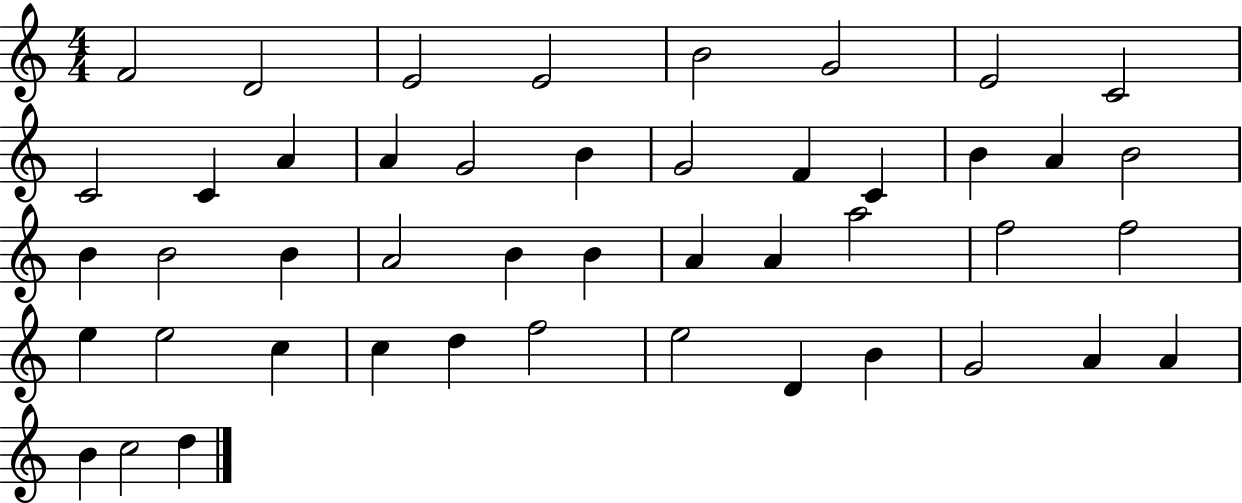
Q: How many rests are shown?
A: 0